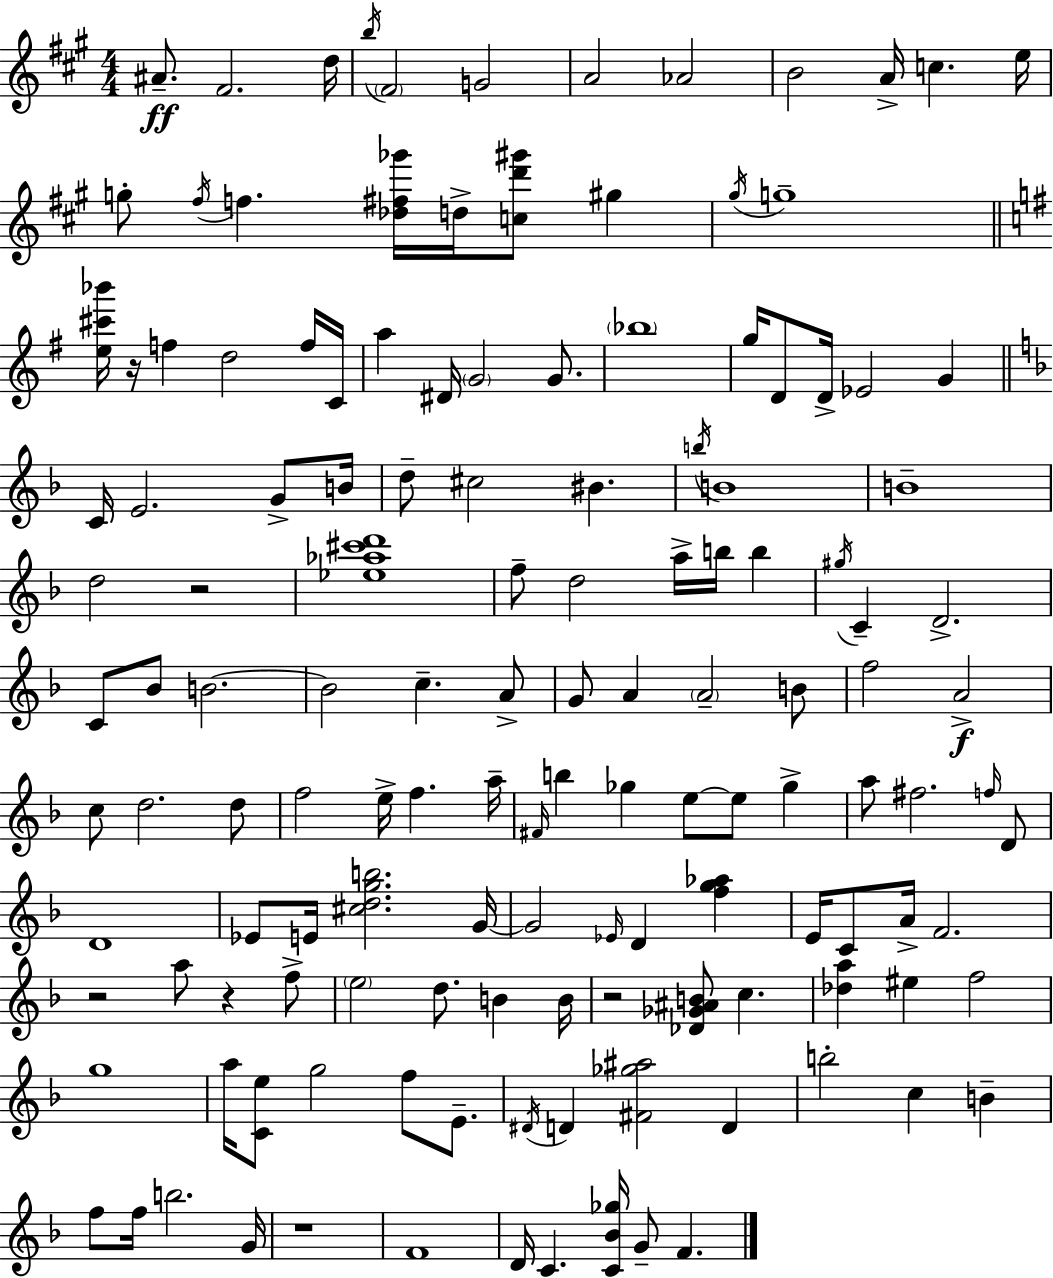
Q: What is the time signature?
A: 4/4